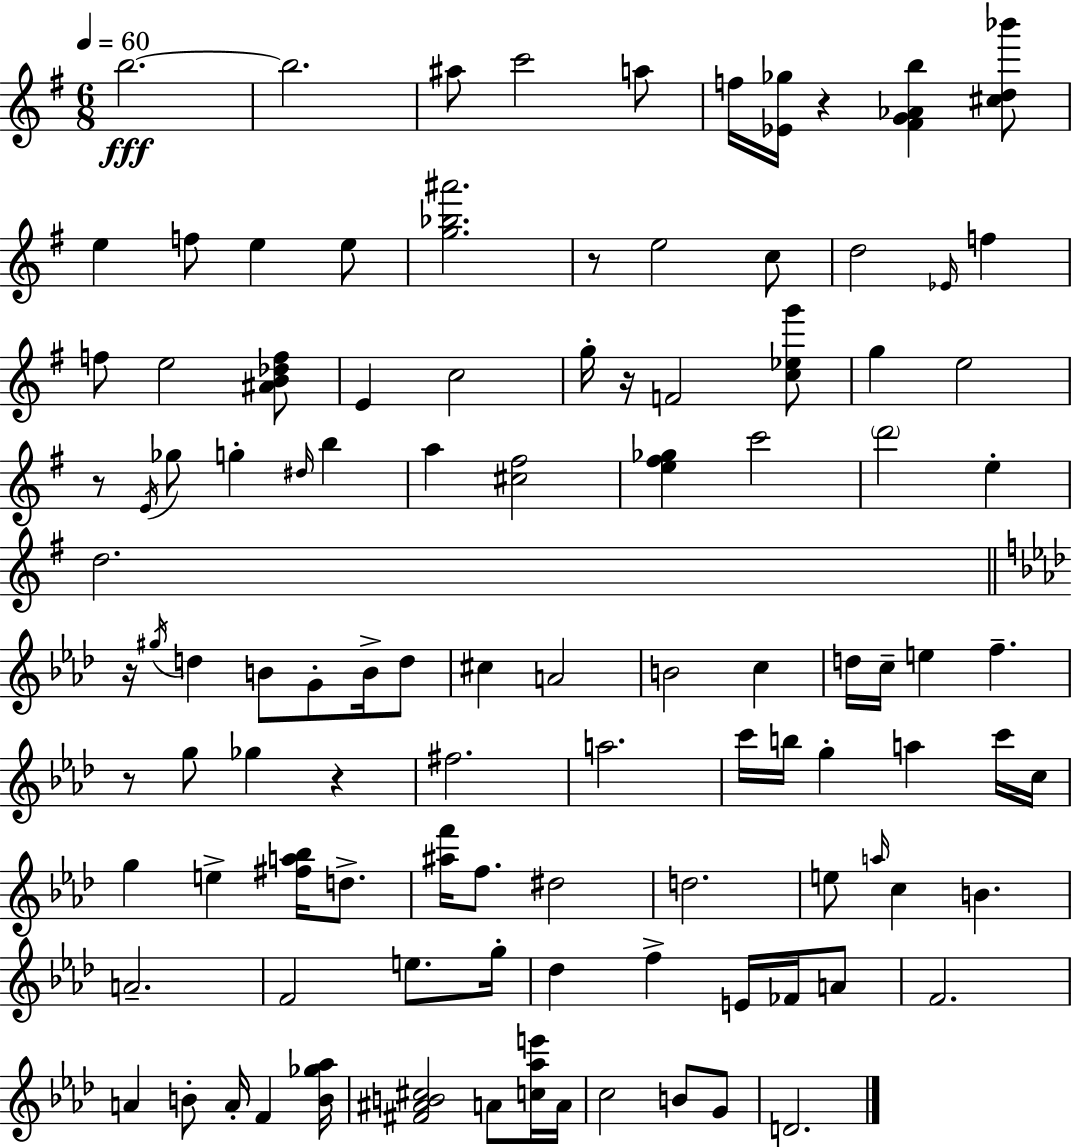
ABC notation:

X:1
T:
M:6/8
L:1/8
Q:1/4=60
K:Em
!fff!b6- | b6 | ^a c'4 =a | =f/2 [_E_g]/2 z2 [^F=G_Ab]2 [^cd_b'] |
e2 =f e2 e | [g_b^a']6 | z e4 c | d4 {_E/2} =f2 |
=f e4 [^AB_d=f] | E2 c4 | .g/2 z/2 =F4 [c_eg'] | g2 e4 |
z {/E/2} _g .=g2 {^d/2} b2 | a2 [^cf]4 | [ef_g]2 c'4 | d'4 .e2 |
d6 ||
K:Ab
z/2 {/^g/2} =d2 =B .=G !accent!=B/2 =d | ^c2 =A4 | =B4 c2 | =d/2 !tenuto!c/2 =e2 !tenuto!f3 |
z g _g2 z2 | ^f6 | =a6 | c'/2 =b/2 .g2 =a2 c'/2 c/2 |
g2 !accent!=e2 [^f=ab]/2 !accent!=d3/2 | [^af']/2 f3/2 ^d4 | =d6 | =e {=a/2} c2 =B3 |
!tenuto!=A6 | F4 =e3/2 .g/2 | d2 !accent!f2 =E/2 _F/2 =A | F6 |
=A2 .=B .=A/2 F2 [=B_g_a]/2 | [^F^A=B^c]4 =A [=c_a=e']/2 =A/2 | c4 =B G | =D6 |]